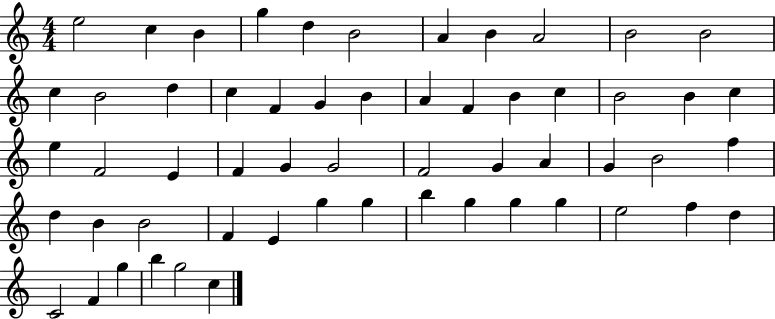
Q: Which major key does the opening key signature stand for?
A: C major